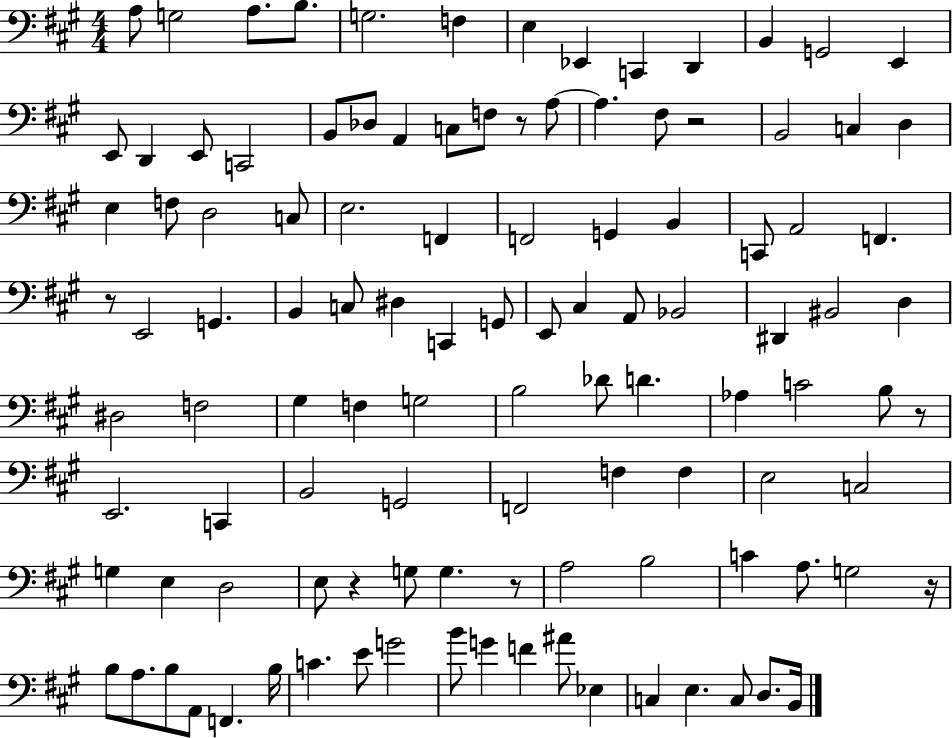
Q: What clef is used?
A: bass